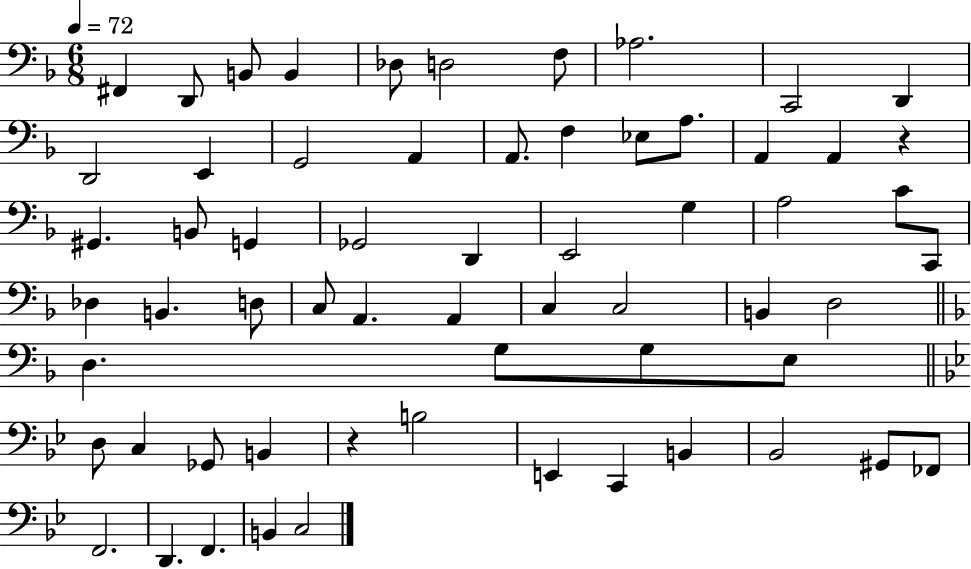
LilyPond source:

{
  \clef bass
  \numericTimeSignature
  \time 6/8
  \key f \major
  \tempo 4 = 72
  fis,4 d,8 b,8 b,4 | des8 d2 f8 | aes2. | c,2 d,4 | \break d,2 e,4 | g,2 a,4 | a,8. f4 ees8 a8. | a,4 a,4 r4 | \break gis,4. b,8 g,4 | ges,2 d,4 | e,2 g4 | a2 c'8 c,8 | \break des4 b,4. d8 | c8 a,4. a,4 | c4 c2 | b,4 d2 | \break \bar "||" \break \key f \major d4. g8 g8 e8 | \bar "||" \break \key bes \major d8 c4 ges,8 b,4 | r4 b2 | e,4 c,4 b,4 | bes,2 gis,8 fes,8 | \break f,2. | d,4. f,4. | b,4 c2 | \bar "|."
}